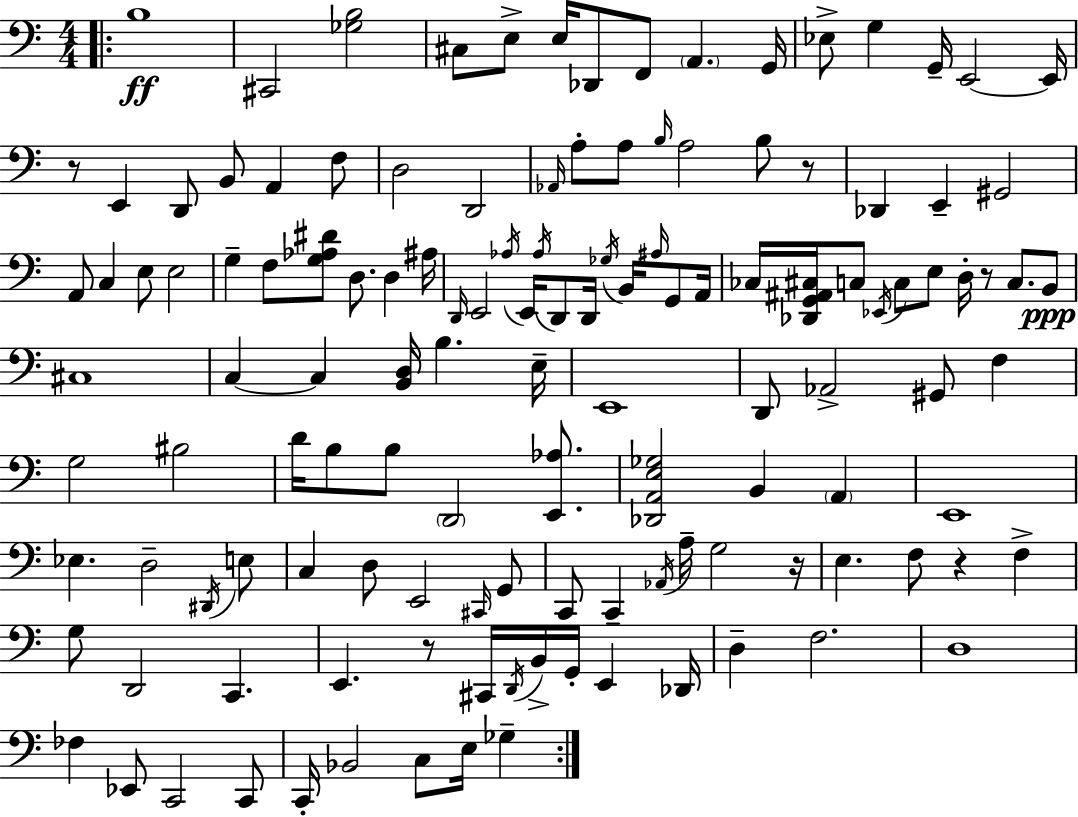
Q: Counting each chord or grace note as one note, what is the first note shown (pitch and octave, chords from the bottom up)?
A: B3